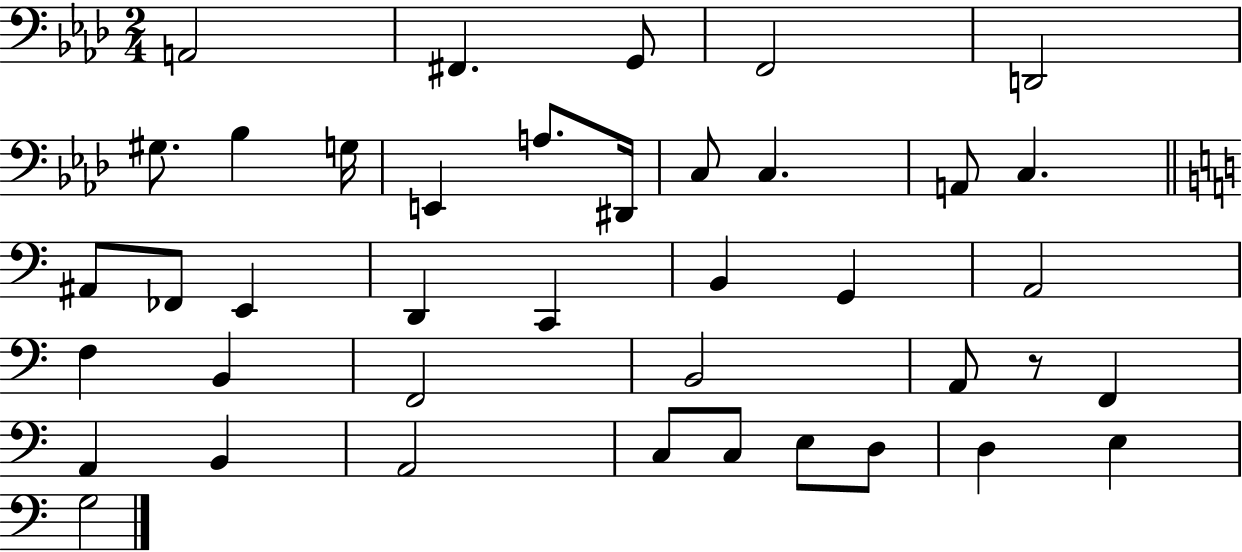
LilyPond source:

{
  \clef bass
  \numericTimeSignature
  \time 2/4
  \key aes \major
  a,2 | fis,4. g,8 | f,2 | d,2 | \break gis8. bes4 g16 | e,4 a8. dis,16 | c8 c4. | a,8 c4. | \break \bar "||" \break \key a \minor ais,8 fes,8 e,4 | d,4 c,4 | b,4 g,4 | a,2 | \break f4 b,4 | f,2 | b,2 | a,8 r8 f,4 | \break a,4 b,4 | a,2 | c8 c8 e8 d8 | d4 e4 | \break g2 | \bar "|."
}